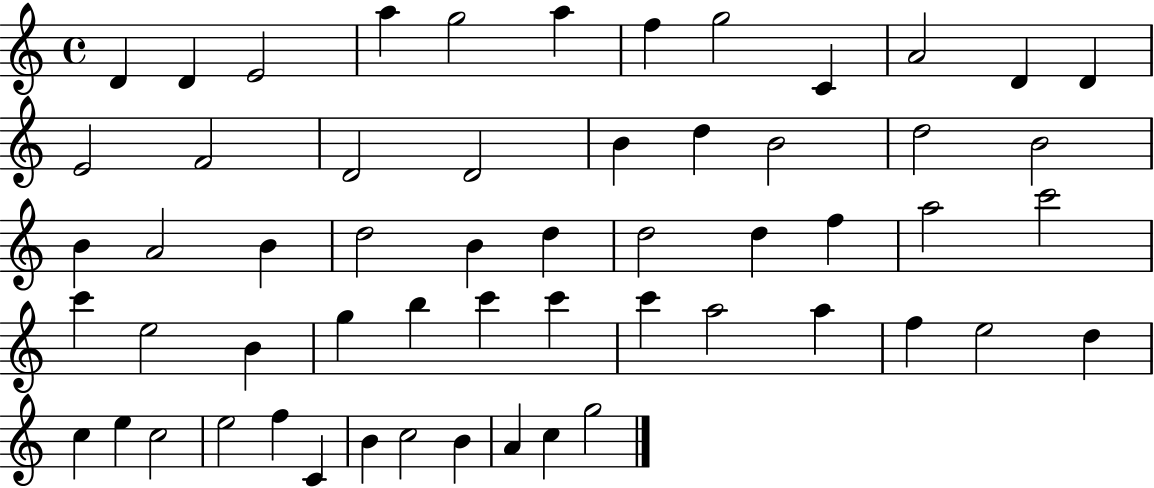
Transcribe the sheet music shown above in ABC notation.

X:1
T:
M:C
L:1/8
K:C
D2 D2 E4 | a2 g4 a2 | f2 g4 C2 | A4 D2 D2 |
E4 F4 | D4 D4 | B2 d2 B4 | d4 B4 |
B2 A4 B2 | d4 B2 d2 | d4 d2 f2 | a4 c'4 |
c'2 e4 B2 | g2 b2 c'2 c'2 | c'2 a4 a2 | f2 e4 d2 |
c2 e2 c4 | e4 f2 C2 | B2 c4 B2 | A2 c2 g4 |]